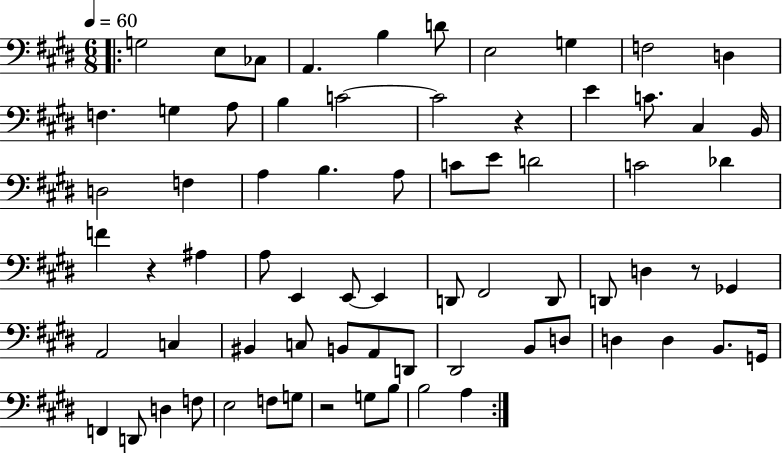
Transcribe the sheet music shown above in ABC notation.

X:1
T:
M:6/8
L:1/8
Q:1/4=60
K:E clef=bass
|: =G,4 E, _C, | A,,3 B,2 =D | E,4 =G,2 | =F,4 =D,2 |
=F,3 =G,2 A, | B,2 =C4- | =C4 z2 | E2 =C3/2 ^C,2 B,,/2 |
=D,4 =F,2 | A,2 B,3 A, | =C E =D4 | =C4 _D2 |
=F2 z2 ^A,2 | A, E,,2 E,,- E,,2 | =D,, F,,4 =D,, | =D,, =D,2 z _G,,2 |
A,,4 =C,2 | ^B,,2 =C, =B,, A,, =D,, | D,,4 B,, =D, | =D,2 =D,2 B,,3/2 =G,,/2 |
=F,,2 =D,, =D,2 =F, | E,4 =F, =G, | z4 =G, B, | B,4 A,2 :|